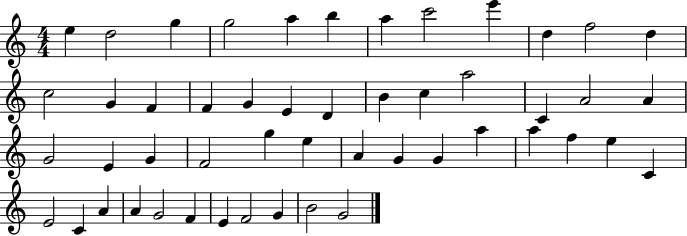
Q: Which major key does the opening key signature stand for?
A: C major